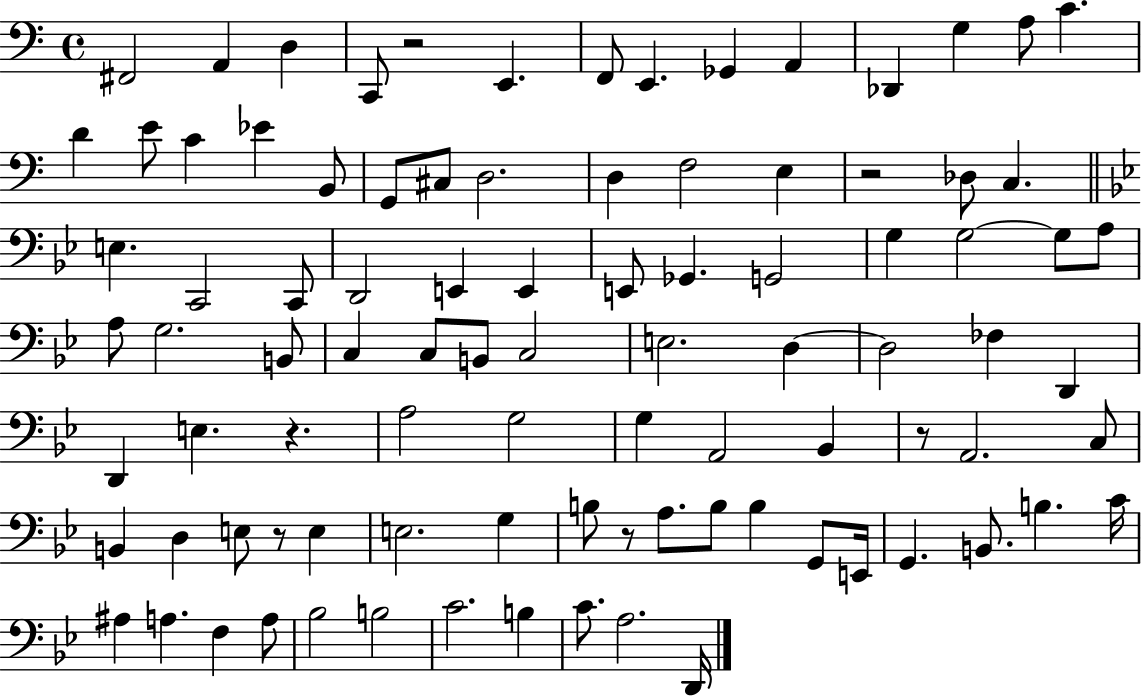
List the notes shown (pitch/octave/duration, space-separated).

F#2/h A2/q D3/q C2/e R/h E2/q. F2/e E2/q. Gb2/q A2/q Db2/q G3/q A3/e C4/q. D4/q E4/e C4/q Eb4/q B2/e G2/e C#3/e D3/h. D3/q F3/h E3/q R/h Db3/e C3/q. E3/q. C2/h C2/e D2/h E2/q E2/q E2/e Gb2/q. G2/h G3/q G3/h G3/e A3/e A3/e G3/h. B2/e C3/q C3/e B2/e C3/h E3/h. D3/q D3/h Fb3/q D2/q D2/q E3/q. R/q. A3/h G3/h G3/q A2/h Bb2/q R/e A2/h. C3/e B2/q D3/q E3/e R/e E3/q E3/h. G3/q B3/e R/e A3/e. B3/e B3/q G2/e E2/s G2/q. B2/e. B3/q. C4/s A#3/q A3/q. F3/q A3/e Bb3/h B3/h C4/h. B3/q C4/e. A3/h. D2/s